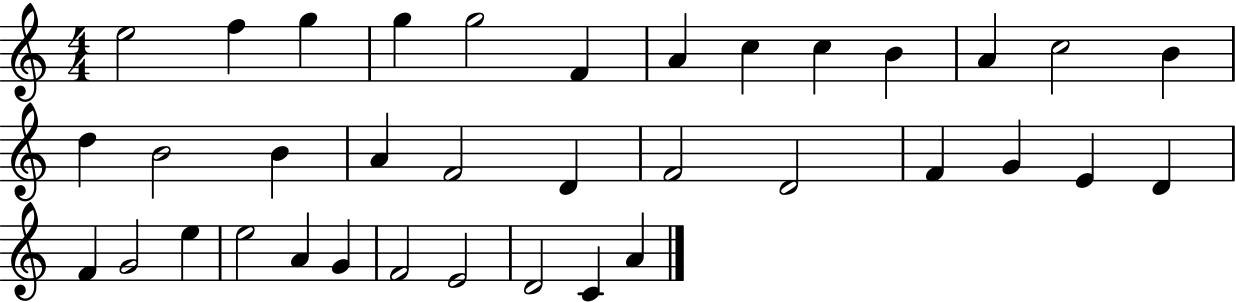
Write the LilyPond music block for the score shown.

{
  \clef treble
  \numericTimeSignature
  \time 4/4
  \key c \major
  e''2 f''4 g''4 | g''4 g''2 f'4 | a'4 c''4 c''4 b'4 | a'4 c''2 b'4 | \break d''4 b'2 b'4 | a'4 f'2 d'4 | f'2 d'2 | f'4 g'4 e'4 d'4 | \break f'4 g'2 e''4 | e''2 a'4 g'4 | f'2 e'2 | d'2 c'4 a'4 | \break \bar "|."
}